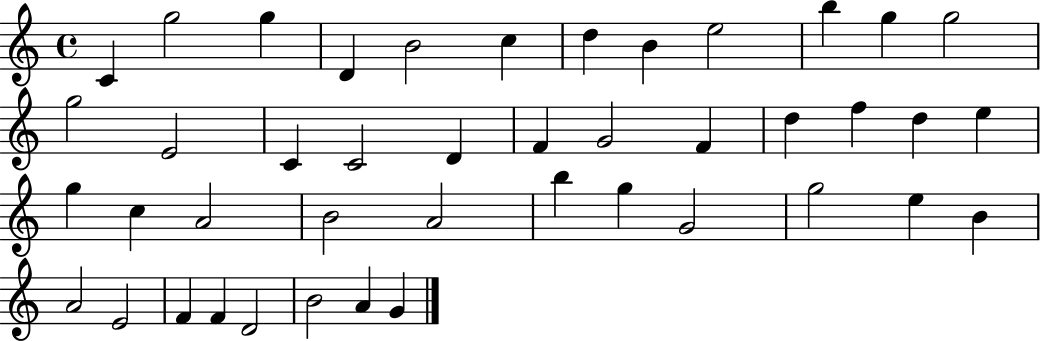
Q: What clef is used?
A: treble